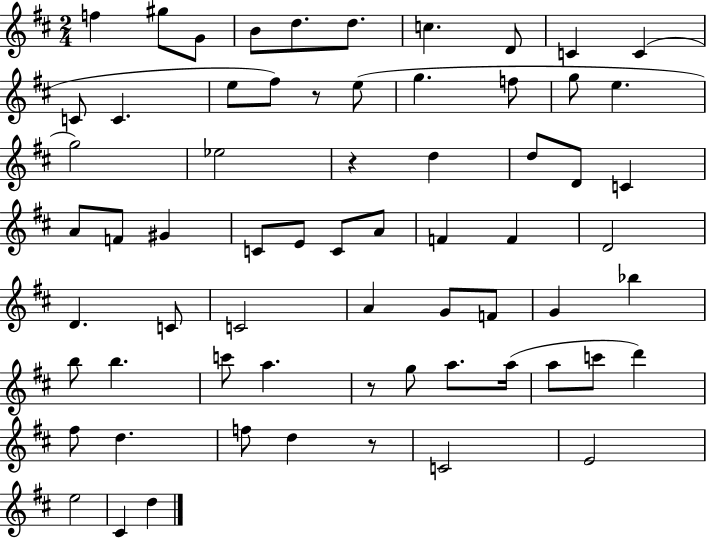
{
  \clef treble
  \numericTimeSignature
  \time 2/4
  \key d \major
  f''4 gis''8 g'8 | b'8 d''8. d''8. | c''4. d'8 | c'4 c'4( | \break c'8 c'4. | e''8 fis''8) r8 e''8( | g''4. f''8 | g''8 e''4. | \break g''2) | ees''2 | r4 d''4 | d''8 d'8 c'4 | \break a'8 f'8 gis'4 | c'8 e'8 c'8 a'8 | f'4 f'4 | d'2 | \break d'4. c'8 | c'2 | a'4 g'8 f'8 | g'4 bes''4 | \break b''8 b''4. | c'''8 a''4. | r8 g''8 a''8. a''16( | a''8 c'''8 d'''4) | \break fis''8 d''4. | f''8 d''4 r8 | c'2 | e'2 | \break e''2 | cis'4 d''4 | \bar "|."
}